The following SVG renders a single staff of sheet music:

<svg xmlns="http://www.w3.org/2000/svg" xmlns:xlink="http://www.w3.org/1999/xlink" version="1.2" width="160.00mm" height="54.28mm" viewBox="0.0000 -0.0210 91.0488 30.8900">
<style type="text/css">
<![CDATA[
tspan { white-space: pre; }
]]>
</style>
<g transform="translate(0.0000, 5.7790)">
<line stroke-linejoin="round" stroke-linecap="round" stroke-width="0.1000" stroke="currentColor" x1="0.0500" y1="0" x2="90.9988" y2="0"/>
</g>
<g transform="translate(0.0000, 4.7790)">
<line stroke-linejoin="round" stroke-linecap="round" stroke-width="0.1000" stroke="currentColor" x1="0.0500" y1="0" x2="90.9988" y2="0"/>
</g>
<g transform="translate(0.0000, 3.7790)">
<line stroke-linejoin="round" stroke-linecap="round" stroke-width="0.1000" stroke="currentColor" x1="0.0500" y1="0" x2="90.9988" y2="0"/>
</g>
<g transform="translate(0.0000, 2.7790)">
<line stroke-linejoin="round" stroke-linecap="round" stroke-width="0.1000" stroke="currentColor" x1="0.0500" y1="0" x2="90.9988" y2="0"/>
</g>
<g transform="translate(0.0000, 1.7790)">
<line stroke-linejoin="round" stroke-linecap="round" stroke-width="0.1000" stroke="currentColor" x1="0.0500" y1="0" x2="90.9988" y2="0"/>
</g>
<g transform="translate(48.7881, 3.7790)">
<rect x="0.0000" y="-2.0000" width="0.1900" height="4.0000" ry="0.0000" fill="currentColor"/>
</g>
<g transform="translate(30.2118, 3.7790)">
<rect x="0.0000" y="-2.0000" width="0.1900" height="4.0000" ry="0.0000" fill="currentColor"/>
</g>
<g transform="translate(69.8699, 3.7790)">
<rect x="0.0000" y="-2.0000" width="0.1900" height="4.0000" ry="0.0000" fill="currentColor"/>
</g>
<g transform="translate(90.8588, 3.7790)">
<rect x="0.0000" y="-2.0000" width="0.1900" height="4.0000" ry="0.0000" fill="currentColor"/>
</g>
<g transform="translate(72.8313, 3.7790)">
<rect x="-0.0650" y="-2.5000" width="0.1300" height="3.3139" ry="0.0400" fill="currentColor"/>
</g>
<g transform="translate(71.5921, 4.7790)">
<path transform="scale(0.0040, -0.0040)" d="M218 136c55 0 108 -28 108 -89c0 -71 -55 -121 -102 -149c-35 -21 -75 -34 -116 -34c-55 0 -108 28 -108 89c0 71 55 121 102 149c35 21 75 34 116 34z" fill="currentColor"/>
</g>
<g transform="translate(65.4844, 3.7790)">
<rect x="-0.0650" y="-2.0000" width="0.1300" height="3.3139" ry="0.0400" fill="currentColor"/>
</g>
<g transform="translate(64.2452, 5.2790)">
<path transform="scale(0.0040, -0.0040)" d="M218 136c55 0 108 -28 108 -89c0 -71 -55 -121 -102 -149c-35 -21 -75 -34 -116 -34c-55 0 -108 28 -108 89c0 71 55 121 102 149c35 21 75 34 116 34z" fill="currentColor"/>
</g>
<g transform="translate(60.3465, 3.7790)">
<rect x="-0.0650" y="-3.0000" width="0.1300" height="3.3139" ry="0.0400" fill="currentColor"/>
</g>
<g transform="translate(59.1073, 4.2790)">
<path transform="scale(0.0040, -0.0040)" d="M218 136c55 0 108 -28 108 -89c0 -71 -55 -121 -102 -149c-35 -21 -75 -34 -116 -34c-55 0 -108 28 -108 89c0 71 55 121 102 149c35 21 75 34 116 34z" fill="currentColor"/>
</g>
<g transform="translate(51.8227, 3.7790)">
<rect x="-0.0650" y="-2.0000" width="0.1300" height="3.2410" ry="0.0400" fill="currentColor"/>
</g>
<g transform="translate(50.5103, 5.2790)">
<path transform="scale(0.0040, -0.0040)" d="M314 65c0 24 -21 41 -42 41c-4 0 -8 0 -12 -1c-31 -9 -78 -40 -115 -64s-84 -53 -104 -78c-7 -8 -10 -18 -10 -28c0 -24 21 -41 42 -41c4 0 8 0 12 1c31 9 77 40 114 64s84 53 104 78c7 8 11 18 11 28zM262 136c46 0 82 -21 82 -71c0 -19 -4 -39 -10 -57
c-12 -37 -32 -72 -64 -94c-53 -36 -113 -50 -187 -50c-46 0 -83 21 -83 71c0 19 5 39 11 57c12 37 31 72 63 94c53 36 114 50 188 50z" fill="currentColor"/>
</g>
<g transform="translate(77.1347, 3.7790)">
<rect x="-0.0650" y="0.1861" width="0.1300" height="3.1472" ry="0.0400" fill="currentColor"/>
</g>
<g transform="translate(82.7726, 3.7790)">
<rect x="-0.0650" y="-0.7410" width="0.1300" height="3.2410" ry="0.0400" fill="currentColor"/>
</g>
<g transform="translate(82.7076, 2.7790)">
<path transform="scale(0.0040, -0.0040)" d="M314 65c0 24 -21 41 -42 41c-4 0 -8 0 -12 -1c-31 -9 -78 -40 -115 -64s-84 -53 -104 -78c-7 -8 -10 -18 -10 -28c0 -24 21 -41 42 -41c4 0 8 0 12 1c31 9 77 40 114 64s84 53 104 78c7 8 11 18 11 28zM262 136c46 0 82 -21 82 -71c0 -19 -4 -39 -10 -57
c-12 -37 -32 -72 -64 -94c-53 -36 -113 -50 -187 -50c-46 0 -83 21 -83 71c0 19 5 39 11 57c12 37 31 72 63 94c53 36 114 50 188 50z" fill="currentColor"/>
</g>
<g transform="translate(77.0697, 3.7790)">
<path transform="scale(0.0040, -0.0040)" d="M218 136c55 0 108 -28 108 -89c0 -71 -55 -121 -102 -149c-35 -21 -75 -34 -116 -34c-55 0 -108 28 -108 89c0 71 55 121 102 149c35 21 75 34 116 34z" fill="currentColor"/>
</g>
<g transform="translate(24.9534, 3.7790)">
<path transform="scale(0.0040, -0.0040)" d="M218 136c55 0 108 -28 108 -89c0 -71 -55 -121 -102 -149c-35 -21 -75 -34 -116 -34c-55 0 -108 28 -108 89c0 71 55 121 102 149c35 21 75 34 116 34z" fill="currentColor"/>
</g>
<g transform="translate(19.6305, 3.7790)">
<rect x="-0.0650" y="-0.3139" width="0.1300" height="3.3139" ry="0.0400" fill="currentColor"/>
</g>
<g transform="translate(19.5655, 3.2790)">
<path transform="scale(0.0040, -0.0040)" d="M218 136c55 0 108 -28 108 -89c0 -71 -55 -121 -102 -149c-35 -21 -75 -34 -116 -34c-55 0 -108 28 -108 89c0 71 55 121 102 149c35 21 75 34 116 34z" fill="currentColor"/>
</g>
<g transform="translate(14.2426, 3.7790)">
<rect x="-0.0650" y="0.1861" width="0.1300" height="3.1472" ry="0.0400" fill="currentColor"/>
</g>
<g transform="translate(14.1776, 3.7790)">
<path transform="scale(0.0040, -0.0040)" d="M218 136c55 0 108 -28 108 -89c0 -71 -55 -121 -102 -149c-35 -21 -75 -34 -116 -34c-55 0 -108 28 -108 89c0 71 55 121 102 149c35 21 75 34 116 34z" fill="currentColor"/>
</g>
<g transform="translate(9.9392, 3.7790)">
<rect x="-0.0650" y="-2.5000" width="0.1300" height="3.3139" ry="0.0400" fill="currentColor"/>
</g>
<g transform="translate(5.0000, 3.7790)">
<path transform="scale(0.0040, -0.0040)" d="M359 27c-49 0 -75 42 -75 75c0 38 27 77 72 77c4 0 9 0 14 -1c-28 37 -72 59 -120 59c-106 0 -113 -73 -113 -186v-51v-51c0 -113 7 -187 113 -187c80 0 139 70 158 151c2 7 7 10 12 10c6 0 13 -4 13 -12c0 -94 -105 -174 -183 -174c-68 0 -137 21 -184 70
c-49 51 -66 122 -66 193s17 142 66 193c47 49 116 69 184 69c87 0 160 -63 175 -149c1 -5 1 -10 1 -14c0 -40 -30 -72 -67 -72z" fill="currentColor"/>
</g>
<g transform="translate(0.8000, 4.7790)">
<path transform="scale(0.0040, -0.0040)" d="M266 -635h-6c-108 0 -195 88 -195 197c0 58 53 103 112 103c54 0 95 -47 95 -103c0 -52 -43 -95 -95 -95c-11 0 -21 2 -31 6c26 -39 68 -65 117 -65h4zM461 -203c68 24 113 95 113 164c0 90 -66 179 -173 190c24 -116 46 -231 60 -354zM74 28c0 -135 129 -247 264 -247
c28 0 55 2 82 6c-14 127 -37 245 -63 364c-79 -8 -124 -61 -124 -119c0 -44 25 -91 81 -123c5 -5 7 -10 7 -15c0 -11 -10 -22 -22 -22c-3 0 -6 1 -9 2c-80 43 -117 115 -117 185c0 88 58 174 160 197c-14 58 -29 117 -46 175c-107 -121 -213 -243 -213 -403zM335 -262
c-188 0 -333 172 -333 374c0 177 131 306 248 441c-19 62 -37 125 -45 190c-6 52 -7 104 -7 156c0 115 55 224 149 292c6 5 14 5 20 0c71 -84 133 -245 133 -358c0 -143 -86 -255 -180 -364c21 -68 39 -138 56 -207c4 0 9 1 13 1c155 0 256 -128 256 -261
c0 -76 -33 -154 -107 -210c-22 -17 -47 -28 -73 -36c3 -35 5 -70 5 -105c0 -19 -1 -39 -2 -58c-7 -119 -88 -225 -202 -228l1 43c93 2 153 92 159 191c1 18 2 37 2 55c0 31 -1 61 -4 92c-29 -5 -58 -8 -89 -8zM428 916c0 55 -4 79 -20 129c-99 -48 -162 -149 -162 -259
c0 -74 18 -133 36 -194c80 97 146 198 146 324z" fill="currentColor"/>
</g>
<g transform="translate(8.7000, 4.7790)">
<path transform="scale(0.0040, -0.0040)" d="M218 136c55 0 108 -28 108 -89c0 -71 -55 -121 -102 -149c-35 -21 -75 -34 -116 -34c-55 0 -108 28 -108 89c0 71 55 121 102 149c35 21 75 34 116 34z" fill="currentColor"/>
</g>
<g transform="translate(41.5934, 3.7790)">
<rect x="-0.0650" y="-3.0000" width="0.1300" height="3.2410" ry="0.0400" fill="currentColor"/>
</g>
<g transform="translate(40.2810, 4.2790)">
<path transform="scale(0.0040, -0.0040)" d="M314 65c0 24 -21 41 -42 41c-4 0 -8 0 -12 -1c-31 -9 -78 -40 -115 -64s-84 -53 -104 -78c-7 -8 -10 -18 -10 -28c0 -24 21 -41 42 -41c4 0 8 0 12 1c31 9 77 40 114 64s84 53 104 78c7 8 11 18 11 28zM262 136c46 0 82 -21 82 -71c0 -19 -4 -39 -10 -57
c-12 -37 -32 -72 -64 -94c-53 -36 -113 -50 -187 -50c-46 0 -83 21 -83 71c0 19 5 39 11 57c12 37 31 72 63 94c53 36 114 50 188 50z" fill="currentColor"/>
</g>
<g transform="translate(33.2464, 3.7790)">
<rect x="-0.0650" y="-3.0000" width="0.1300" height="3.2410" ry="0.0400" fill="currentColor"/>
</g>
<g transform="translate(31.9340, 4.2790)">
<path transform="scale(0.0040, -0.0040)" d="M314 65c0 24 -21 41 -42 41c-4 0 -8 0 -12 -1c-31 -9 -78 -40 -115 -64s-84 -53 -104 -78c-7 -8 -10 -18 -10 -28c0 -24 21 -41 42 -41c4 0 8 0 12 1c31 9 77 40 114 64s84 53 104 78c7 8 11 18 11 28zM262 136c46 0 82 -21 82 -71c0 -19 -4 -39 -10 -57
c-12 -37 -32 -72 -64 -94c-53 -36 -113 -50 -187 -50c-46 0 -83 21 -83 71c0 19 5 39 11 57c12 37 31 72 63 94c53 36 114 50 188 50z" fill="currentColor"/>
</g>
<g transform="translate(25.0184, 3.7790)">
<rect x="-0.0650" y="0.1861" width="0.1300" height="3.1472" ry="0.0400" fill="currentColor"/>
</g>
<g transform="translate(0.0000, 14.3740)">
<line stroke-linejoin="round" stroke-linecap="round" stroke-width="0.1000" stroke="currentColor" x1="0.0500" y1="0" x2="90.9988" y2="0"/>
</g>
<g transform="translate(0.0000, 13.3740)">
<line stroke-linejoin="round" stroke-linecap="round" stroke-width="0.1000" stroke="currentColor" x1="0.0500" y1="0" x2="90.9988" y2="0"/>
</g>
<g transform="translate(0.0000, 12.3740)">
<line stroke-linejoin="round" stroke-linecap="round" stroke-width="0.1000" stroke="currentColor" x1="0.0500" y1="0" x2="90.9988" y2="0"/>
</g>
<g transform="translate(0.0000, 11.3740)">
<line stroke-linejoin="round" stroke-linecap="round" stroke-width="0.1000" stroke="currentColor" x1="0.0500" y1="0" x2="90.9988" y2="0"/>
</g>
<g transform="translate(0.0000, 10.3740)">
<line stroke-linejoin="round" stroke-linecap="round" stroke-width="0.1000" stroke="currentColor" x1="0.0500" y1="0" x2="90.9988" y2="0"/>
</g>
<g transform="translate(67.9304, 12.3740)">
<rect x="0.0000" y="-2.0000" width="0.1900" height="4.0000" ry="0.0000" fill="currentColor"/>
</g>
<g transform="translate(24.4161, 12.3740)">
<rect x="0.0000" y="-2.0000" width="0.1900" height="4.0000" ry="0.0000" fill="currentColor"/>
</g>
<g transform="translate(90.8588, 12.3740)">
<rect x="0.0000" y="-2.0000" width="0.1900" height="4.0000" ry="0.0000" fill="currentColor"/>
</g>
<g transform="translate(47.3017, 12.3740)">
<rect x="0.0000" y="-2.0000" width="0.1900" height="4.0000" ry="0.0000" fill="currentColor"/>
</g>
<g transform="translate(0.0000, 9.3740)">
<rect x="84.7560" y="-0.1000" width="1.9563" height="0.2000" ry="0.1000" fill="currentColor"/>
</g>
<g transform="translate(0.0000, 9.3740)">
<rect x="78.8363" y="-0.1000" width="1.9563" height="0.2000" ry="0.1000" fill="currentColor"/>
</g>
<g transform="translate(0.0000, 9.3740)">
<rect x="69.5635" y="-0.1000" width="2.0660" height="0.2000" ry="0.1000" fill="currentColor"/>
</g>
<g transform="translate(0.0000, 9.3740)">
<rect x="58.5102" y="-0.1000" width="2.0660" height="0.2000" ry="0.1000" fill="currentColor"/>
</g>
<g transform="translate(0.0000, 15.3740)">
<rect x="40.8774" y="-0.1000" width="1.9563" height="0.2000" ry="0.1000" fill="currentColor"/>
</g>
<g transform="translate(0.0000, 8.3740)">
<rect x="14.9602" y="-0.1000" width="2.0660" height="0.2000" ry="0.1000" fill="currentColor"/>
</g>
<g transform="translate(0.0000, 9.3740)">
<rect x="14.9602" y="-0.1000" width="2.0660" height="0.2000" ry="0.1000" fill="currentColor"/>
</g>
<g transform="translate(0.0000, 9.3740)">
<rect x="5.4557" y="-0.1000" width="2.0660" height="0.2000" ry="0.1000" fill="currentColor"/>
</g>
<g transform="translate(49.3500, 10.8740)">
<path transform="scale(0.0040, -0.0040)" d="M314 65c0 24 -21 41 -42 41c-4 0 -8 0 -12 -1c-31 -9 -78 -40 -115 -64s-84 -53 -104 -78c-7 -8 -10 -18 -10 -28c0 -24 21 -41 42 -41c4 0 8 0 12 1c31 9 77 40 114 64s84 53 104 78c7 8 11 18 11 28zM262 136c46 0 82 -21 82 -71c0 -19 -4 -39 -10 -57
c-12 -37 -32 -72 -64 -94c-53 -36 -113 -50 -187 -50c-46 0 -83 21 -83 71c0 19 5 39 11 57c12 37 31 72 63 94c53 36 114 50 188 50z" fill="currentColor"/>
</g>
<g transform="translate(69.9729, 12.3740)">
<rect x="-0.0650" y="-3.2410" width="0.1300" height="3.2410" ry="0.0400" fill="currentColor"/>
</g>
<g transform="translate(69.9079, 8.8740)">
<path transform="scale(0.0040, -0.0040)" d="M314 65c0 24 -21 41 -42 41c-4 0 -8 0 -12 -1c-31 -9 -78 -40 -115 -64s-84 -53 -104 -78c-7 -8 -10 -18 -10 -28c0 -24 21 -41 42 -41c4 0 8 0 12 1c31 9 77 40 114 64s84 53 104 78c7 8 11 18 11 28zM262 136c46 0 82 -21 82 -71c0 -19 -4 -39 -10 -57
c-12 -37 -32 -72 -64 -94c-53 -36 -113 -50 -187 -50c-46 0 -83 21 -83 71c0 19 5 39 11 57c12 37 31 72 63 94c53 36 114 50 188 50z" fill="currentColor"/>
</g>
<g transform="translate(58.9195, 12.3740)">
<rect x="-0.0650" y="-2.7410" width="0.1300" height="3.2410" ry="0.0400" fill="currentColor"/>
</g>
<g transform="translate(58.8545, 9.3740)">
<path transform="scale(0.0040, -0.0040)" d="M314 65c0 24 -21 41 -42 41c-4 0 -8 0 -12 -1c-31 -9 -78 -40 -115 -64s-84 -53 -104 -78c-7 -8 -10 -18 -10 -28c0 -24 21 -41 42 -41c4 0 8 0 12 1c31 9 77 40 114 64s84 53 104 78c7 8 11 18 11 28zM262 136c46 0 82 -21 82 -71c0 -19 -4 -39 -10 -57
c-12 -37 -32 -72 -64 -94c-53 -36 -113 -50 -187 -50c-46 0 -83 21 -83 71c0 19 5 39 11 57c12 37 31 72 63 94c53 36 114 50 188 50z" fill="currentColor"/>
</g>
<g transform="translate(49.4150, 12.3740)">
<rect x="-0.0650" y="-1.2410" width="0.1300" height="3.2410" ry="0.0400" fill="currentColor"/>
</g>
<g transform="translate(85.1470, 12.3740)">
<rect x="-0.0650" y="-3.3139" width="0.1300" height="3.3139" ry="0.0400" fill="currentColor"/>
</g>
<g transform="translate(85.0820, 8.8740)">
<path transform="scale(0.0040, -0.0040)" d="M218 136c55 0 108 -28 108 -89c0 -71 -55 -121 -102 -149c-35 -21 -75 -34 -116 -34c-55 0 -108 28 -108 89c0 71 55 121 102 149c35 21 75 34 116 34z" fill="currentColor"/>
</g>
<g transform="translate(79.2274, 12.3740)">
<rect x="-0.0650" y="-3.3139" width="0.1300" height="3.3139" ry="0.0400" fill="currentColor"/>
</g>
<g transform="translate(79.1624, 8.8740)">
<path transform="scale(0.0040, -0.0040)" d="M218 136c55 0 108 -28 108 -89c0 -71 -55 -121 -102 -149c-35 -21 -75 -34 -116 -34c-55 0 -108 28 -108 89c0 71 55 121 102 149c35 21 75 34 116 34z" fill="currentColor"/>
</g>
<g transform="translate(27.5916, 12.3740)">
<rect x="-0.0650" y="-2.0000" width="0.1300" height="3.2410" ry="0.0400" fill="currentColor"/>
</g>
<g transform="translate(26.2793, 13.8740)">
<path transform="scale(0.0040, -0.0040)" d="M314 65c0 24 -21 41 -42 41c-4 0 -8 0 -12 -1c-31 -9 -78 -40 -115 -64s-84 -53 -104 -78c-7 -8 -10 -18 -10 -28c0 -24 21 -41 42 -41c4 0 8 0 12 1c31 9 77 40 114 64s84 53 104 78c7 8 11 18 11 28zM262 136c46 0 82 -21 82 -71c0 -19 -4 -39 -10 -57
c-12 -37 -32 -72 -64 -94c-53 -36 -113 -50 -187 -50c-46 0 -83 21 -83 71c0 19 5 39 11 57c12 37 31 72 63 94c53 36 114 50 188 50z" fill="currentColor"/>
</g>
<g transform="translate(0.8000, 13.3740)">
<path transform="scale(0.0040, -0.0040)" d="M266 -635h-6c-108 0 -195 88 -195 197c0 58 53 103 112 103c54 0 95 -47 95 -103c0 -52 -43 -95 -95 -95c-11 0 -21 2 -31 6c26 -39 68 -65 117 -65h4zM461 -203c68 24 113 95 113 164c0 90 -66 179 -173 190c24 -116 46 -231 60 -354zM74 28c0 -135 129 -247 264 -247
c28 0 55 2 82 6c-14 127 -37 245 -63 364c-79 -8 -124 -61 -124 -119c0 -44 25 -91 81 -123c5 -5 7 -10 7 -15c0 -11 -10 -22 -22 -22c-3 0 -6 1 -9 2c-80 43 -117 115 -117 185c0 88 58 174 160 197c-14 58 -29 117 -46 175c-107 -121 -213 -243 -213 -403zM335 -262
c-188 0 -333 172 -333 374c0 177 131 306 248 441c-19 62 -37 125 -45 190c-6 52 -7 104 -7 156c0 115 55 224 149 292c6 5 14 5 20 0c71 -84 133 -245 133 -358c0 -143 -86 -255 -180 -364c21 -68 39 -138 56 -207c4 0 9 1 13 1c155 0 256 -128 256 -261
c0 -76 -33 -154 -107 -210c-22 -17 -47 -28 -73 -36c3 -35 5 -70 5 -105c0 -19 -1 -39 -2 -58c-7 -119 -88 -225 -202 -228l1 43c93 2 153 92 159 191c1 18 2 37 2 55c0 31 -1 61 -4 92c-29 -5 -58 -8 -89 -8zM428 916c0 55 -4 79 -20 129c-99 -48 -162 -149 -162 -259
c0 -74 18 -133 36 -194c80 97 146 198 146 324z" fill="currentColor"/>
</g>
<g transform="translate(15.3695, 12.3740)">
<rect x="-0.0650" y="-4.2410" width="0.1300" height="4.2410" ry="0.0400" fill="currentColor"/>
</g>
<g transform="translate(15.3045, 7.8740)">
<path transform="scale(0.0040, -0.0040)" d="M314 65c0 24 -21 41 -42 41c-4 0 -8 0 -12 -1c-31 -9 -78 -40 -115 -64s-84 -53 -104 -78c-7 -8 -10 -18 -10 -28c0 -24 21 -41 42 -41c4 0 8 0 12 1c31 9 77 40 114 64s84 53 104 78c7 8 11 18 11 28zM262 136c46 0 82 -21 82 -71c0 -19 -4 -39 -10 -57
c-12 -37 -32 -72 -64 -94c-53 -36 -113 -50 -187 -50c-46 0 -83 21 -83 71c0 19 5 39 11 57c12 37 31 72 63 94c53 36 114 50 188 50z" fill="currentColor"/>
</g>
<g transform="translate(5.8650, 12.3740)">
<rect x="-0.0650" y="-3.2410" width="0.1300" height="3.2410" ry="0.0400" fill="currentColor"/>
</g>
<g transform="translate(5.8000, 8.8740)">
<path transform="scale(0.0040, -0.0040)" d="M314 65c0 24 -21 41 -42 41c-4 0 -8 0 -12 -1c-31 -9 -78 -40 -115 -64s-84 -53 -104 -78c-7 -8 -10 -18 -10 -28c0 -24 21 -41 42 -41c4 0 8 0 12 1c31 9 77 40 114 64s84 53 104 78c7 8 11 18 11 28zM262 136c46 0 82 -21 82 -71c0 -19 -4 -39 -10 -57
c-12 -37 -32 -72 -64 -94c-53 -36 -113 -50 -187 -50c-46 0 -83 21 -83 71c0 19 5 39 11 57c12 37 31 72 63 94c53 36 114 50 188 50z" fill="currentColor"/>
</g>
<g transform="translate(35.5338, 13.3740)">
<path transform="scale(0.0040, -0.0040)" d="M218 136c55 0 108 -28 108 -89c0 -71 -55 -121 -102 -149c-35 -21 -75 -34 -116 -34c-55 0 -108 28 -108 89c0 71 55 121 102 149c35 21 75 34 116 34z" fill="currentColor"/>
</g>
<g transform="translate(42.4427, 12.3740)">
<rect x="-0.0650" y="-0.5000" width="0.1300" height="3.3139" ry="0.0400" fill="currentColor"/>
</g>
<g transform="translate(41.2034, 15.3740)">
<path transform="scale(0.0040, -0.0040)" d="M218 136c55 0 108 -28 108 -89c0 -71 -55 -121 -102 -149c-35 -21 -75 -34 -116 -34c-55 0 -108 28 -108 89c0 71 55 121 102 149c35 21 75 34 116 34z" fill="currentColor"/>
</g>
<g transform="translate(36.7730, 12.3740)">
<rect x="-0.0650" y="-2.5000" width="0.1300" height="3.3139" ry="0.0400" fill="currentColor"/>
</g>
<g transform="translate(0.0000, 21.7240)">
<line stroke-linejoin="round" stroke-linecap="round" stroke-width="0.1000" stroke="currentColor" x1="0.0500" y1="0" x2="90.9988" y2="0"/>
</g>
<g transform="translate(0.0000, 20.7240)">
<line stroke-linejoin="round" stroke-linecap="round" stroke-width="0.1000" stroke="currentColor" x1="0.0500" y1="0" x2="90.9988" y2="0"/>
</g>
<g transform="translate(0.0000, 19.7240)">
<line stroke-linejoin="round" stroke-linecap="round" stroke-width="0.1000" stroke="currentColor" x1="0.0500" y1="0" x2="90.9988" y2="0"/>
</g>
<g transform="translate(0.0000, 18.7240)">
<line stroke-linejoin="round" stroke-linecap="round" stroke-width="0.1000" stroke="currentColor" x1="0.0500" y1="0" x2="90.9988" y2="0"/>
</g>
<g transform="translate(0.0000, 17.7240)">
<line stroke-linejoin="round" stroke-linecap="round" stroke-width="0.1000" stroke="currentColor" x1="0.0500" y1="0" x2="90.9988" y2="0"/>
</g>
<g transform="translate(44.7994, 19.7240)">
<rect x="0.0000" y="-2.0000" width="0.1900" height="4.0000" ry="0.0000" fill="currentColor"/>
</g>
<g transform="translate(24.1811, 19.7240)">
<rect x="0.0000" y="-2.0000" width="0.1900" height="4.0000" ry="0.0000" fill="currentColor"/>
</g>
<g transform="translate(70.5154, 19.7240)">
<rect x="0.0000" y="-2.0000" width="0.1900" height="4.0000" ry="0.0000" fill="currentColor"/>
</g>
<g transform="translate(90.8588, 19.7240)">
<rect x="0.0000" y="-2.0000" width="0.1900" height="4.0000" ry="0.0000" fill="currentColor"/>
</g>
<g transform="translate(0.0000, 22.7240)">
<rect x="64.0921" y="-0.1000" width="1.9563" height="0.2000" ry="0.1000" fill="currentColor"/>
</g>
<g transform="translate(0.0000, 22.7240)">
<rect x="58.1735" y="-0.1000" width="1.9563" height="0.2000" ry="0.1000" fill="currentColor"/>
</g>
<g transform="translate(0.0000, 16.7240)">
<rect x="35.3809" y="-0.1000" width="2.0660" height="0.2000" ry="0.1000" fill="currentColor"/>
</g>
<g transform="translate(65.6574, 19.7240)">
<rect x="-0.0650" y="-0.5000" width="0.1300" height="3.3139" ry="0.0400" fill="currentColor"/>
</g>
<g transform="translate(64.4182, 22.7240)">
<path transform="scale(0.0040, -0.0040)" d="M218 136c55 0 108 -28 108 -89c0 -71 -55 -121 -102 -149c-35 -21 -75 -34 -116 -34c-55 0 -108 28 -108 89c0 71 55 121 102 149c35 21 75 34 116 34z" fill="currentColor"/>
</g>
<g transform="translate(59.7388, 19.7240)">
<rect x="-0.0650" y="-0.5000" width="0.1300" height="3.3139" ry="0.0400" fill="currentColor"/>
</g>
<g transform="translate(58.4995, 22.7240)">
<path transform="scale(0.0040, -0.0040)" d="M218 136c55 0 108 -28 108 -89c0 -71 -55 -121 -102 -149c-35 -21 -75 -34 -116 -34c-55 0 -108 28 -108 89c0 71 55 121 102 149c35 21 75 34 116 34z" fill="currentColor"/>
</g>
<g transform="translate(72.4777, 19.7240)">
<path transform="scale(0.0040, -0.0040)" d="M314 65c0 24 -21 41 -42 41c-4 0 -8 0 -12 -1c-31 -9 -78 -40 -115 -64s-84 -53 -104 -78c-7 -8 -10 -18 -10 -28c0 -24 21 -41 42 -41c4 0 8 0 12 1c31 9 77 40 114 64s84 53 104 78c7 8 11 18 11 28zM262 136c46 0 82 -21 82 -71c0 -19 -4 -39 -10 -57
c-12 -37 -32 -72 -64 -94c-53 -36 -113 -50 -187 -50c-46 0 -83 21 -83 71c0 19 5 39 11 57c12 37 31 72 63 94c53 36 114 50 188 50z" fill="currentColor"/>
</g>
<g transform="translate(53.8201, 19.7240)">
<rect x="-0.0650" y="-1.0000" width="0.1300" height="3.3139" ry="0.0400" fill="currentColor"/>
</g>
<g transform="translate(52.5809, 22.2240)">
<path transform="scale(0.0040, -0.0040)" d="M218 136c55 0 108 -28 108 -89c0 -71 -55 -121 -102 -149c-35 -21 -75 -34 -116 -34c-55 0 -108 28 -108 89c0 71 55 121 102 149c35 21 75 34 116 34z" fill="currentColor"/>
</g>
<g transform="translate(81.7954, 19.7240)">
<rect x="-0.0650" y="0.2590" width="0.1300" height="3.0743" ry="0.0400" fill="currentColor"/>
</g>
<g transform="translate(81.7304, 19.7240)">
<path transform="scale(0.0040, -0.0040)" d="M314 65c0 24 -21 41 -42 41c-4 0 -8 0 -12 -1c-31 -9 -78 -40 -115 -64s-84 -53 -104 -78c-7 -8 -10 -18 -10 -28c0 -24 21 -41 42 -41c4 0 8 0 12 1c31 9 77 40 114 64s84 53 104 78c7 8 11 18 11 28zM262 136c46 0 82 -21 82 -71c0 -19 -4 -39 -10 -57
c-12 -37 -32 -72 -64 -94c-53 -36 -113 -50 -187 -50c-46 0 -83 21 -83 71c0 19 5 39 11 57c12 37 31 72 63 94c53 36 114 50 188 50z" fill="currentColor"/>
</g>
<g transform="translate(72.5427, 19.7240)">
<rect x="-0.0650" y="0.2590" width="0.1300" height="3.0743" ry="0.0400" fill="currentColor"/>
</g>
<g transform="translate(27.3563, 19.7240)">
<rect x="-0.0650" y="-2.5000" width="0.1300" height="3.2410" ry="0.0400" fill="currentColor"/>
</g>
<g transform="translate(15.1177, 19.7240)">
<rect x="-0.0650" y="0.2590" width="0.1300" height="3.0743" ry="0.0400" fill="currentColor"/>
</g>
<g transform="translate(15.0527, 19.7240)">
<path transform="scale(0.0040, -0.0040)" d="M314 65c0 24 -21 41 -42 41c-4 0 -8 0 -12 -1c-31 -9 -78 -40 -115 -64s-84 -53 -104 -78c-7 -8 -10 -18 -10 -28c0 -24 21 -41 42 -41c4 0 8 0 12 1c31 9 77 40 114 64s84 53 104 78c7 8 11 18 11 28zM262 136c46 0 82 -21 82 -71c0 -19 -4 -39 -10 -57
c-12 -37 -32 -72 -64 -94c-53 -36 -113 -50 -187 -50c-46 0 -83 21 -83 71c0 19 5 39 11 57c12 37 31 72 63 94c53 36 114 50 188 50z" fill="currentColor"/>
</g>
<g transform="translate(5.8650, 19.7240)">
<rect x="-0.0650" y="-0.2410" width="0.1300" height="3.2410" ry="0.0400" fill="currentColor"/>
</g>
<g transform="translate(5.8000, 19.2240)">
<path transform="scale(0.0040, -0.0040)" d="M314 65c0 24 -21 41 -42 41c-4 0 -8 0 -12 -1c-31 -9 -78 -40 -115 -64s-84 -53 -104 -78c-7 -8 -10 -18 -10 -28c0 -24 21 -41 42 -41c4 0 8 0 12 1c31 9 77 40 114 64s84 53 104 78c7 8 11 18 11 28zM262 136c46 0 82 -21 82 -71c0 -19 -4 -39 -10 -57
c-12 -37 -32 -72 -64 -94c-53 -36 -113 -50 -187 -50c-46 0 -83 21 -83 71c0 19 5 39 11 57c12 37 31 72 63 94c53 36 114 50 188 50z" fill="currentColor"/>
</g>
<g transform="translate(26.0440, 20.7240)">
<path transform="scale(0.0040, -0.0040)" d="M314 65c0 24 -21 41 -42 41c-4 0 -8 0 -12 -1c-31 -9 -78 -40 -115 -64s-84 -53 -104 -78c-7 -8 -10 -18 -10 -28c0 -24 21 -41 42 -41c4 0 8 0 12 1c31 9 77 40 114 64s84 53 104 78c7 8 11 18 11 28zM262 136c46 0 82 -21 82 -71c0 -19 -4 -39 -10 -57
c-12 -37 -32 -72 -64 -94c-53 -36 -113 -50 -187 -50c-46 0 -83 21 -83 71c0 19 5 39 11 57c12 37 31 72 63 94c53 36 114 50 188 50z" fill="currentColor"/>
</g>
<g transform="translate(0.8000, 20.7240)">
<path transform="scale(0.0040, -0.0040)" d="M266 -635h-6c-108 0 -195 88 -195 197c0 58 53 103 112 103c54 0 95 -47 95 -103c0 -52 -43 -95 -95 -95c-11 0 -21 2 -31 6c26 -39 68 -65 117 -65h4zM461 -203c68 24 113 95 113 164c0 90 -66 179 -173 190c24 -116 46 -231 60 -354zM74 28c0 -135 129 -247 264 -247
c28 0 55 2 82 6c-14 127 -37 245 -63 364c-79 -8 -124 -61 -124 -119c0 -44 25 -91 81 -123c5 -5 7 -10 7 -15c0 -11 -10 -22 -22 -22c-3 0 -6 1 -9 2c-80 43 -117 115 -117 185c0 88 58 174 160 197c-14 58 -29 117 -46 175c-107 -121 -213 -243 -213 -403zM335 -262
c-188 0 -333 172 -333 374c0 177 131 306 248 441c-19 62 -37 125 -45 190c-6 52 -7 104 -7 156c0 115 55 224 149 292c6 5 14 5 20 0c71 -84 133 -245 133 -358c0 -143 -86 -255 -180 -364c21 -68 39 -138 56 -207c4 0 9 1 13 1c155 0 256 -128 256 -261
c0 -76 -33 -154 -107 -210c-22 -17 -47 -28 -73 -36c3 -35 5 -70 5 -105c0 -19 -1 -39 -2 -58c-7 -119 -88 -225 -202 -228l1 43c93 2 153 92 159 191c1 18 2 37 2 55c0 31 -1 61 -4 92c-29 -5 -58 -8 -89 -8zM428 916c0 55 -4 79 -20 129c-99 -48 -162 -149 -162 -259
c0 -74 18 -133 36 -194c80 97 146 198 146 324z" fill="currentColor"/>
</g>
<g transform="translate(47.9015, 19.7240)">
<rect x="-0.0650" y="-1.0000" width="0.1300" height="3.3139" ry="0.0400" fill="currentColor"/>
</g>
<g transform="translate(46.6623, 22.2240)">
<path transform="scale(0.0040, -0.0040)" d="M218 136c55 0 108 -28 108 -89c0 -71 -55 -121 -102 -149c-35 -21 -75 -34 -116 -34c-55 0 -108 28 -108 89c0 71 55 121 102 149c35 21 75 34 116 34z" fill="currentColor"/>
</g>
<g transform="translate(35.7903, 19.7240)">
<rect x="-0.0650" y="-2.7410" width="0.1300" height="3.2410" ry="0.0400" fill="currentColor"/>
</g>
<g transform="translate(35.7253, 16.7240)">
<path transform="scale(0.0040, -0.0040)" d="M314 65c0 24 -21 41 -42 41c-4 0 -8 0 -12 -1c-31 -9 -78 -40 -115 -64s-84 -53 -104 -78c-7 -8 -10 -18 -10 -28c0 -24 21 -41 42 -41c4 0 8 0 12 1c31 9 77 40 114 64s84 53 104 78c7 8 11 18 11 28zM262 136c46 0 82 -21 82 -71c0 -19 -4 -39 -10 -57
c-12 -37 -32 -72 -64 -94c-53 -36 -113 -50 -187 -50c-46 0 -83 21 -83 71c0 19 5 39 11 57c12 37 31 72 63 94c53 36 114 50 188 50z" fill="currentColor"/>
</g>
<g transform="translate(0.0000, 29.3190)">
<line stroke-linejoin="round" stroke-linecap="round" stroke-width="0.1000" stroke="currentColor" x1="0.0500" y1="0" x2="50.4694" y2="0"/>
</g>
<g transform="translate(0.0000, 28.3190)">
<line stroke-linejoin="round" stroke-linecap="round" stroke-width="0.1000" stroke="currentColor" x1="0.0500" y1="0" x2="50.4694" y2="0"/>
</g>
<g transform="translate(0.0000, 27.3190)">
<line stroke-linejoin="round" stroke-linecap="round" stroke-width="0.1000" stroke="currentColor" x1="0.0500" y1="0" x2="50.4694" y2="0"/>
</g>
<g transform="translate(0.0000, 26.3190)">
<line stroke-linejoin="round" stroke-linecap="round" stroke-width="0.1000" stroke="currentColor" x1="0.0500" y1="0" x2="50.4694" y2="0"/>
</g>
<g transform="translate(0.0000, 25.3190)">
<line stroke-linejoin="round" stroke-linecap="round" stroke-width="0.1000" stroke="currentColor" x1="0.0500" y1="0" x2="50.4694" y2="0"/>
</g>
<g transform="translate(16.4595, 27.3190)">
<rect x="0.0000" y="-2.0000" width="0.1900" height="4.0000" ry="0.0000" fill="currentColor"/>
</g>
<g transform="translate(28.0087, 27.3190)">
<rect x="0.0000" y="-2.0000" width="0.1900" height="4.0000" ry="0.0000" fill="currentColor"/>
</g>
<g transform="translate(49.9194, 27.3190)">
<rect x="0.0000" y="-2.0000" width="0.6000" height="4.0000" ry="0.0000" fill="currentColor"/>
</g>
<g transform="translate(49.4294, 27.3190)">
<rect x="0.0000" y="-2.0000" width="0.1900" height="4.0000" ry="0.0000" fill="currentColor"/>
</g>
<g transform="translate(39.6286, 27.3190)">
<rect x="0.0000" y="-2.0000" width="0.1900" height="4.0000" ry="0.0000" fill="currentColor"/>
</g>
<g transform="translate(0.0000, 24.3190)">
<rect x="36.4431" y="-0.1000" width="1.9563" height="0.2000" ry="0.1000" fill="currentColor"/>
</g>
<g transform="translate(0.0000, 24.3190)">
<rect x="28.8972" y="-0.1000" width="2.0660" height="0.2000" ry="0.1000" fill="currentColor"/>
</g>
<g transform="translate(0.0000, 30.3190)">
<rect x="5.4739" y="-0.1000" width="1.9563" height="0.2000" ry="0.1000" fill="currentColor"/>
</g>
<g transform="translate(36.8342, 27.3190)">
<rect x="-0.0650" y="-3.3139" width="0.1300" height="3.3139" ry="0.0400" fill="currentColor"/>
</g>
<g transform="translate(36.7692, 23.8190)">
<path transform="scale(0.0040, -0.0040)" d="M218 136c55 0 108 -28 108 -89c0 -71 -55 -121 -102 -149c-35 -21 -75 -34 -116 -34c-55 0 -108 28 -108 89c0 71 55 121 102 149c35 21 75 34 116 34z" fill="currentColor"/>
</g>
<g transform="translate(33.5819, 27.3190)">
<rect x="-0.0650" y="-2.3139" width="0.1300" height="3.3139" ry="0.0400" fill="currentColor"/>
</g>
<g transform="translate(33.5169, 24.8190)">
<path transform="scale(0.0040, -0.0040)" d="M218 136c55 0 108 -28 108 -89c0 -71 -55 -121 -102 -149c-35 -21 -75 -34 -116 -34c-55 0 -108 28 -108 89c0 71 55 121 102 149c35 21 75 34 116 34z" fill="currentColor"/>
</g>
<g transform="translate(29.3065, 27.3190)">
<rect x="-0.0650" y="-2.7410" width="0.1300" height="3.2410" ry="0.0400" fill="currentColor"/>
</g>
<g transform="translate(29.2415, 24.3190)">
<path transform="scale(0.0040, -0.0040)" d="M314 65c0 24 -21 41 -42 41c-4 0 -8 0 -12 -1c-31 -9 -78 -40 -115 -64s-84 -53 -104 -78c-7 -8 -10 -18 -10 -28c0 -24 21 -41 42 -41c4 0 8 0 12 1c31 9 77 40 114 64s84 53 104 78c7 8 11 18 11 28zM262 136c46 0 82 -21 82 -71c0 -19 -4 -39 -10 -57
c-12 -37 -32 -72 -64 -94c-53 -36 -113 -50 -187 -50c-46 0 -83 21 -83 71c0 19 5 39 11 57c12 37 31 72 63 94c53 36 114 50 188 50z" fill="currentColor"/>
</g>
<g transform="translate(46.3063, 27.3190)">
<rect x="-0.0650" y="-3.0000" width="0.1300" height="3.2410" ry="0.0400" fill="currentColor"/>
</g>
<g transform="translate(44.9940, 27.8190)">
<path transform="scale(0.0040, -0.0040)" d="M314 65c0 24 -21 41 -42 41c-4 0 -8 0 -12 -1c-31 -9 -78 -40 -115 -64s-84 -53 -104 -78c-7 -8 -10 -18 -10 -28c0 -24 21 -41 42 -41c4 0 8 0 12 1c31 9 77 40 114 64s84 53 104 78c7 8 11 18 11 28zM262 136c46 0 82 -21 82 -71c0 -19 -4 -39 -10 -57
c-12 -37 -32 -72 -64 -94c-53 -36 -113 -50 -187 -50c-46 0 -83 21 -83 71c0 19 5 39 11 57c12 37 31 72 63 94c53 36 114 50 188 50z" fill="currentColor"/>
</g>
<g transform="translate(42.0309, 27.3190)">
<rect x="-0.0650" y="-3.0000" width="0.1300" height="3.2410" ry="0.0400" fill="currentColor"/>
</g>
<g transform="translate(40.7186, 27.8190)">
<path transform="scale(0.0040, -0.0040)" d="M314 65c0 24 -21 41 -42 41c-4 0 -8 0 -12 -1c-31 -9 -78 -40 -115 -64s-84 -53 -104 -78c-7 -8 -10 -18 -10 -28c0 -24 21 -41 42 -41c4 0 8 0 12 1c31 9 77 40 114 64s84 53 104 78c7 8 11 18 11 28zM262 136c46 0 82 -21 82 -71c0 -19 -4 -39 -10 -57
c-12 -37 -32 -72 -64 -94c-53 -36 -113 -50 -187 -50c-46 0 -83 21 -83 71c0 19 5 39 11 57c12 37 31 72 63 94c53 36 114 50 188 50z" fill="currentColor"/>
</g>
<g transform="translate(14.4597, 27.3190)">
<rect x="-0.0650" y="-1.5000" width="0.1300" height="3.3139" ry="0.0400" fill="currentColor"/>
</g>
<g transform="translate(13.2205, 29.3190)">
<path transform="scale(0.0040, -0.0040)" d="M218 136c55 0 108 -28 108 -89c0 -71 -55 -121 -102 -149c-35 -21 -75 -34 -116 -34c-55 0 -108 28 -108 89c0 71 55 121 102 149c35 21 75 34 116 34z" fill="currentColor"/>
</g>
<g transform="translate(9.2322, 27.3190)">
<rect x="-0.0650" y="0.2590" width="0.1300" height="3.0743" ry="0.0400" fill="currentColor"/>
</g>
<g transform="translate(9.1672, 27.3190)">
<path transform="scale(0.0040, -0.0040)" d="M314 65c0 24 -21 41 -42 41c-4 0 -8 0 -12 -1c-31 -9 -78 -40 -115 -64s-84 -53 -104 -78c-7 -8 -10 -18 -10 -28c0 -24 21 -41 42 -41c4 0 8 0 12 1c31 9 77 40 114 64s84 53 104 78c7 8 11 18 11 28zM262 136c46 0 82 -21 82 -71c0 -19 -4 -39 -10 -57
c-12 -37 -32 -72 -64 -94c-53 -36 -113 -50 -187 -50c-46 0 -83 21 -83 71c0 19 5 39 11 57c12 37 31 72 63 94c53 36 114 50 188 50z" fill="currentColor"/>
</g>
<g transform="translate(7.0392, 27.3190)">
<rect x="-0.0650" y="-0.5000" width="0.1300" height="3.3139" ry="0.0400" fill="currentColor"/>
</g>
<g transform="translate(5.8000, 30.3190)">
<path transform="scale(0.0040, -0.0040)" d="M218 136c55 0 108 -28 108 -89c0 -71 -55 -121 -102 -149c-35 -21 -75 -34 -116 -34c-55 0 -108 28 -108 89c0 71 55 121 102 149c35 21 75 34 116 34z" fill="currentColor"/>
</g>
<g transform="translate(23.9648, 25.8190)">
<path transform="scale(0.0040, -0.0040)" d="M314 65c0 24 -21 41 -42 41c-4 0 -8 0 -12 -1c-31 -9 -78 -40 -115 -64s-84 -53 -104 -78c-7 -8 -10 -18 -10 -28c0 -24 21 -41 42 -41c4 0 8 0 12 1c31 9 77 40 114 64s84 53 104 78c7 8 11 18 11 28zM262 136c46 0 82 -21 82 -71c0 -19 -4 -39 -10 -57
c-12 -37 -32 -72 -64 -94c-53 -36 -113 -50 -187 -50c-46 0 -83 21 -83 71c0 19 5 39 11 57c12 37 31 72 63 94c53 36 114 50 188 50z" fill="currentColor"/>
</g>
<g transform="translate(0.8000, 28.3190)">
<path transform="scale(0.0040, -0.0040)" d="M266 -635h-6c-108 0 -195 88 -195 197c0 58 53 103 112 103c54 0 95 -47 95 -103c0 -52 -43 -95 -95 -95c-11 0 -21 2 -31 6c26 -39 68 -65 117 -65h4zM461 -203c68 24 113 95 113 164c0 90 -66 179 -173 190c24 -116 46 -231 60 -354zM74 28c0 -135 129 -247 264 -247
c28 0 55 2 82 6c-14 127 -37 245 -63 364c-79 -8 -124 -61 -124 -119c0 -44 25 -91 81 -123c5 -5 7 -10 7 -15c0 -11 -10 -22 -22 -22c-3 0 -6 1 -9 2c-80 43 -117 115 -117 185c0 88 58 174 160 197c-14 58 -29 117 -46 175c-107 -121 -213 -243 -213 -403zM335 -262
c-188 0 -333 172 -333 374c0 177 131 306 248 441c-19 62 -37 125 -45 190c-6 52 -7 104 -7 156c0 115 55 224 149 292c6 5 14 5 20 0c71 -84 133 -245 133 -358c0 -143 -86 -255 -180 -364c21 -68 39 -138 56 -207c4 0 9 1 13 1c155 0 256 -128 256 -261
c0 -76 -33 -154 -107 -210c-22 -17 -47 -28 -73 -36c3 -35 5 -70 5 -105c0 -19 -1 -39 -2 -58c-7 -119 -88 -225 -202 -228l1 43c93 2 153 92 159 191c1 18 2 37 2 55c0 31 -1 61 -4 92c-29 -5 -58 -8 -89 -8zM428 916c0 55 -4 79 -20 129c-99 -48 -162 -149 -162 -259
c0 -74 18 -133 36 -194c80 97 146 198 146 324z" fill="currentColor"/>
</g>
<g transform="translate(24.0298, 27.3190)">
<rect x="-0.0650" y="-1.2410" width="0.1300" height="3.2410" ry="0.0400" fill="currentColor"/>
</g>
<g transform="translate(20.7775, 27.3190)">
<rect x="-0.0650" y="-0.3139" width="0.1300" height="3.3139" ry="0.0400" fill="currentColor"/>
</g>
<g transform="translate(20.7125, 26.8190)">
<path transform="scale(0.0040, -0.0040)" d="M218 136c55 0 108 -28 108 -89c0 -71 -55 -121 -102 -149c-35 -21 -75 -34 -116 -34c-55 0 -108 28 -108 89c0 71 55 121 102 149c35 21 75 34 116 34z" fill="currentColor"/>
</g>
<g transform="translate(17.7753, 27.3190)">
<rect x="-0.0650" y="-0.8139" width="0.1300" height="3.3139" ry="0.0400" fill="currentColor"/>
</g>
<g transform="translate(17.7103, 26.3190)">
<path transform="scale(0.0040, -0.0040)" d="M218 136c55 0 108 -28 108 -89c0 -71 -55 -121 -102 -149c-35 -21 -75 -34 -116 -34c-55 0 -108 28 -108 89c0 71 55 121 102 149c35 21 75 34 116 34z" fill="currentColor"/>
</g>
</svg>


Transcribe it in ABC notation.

X:1
T:
M:C
L:1/8
K:C
G2 B2 c2 B2 | A4 A4 | F4 A2 F2 | G2 B2 d4 |
b4 d'4 | F4 G2 C2 | e4 a4 | b4 b2 b2 |
c4 B4 | G4 a4 | D2 D2 C2 C2 | B4 B4 |
C2 B4 E2 | d2 c2 e4 | a4 g2 b2 | A4 A4 |]